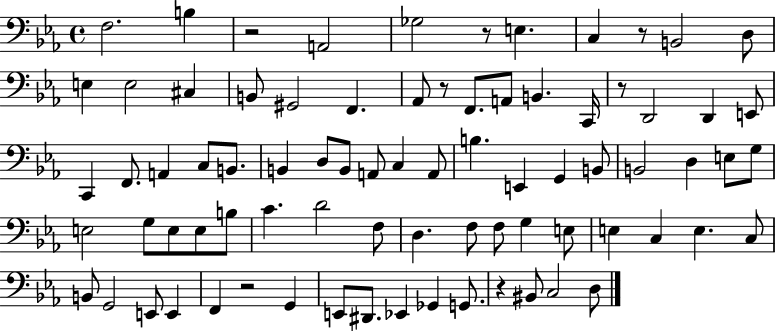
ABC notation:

X:1
T:
M:C
L:1/8
K:Eb clef=bass
F,6 =B,2 | z4 =A,,4 | _G,4 z =E,3 | C,2 z =B,,4 D, |
=E,2 =E,4 ^C,2 | =B,, ^G,,4 F,,3 | A,, z F,,3/2 =A,, =B,,3 C,,/2 | z D,,4 D,,2 =E,, |
C,,2 F,,3/2 =A,,2 C, =B,,3/2 | =B,,2 D, =B,, =A,, C,2 =A,, | =B,3 =E,,2 G,,2 =B,, | =B,,4 D,2 =E, G, |
=E,4 G, =E, =E, =B, | C3 D4 F, | D,3 F, F, G,2 =E, | =E,2 C,2 =E,3 C, |
=B,, G,,4 =E,, =E,,2 | F,,2 z4 G,,2 | =E,, ^D,,3/2 _E,,2 _G,,2 =G,,3/2 | z2 ^B,, C,4 D, |]